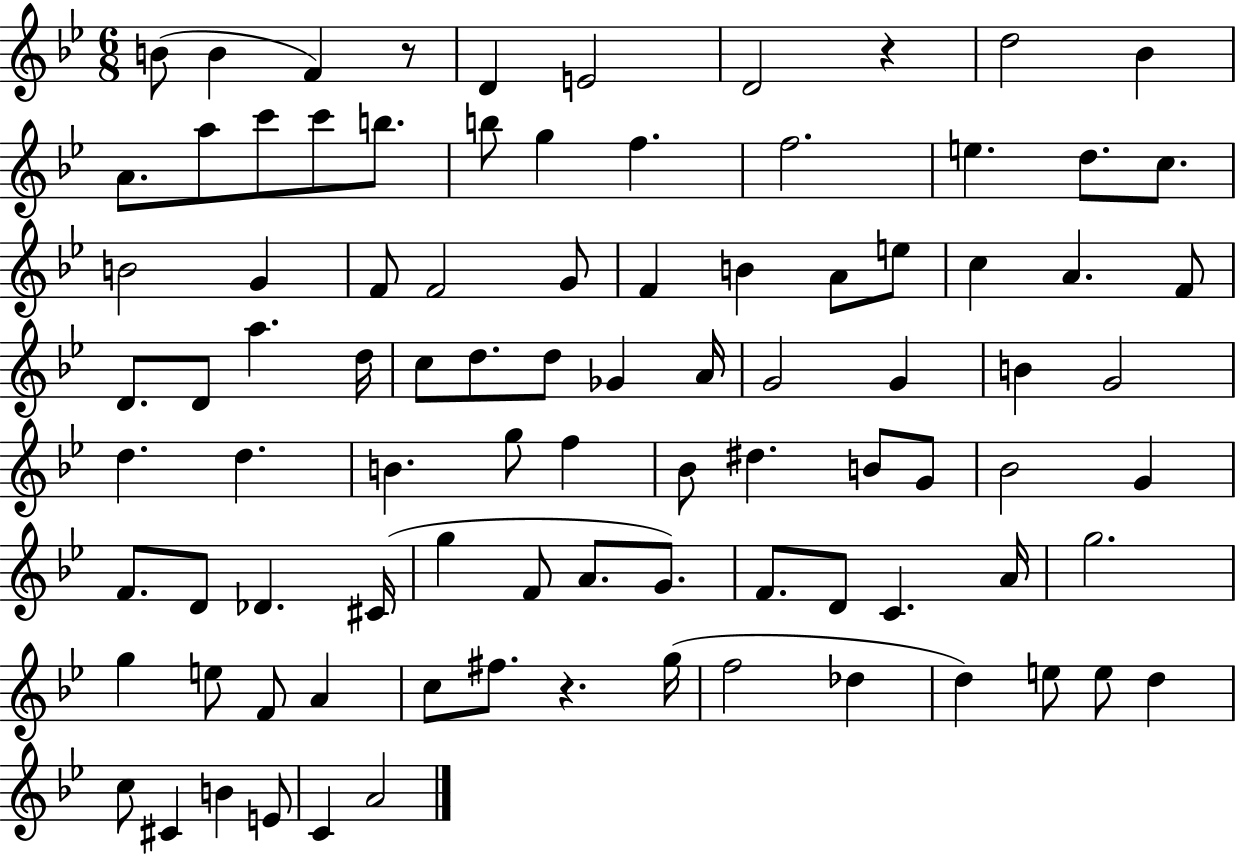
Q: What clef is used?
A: treble